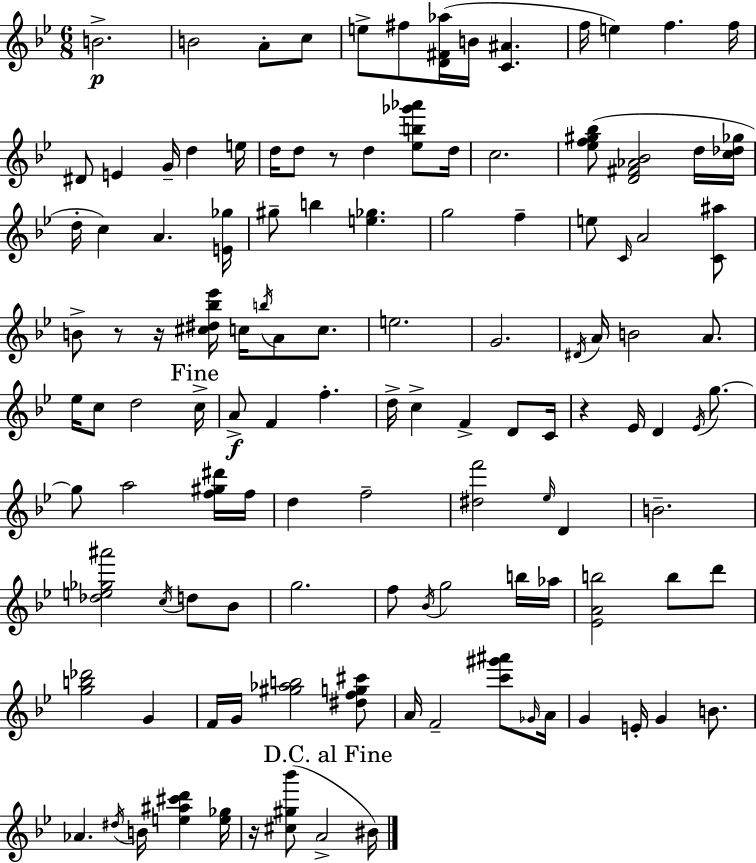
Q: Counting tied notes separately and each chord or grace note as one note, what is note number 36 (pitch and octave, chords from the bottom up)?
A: G5